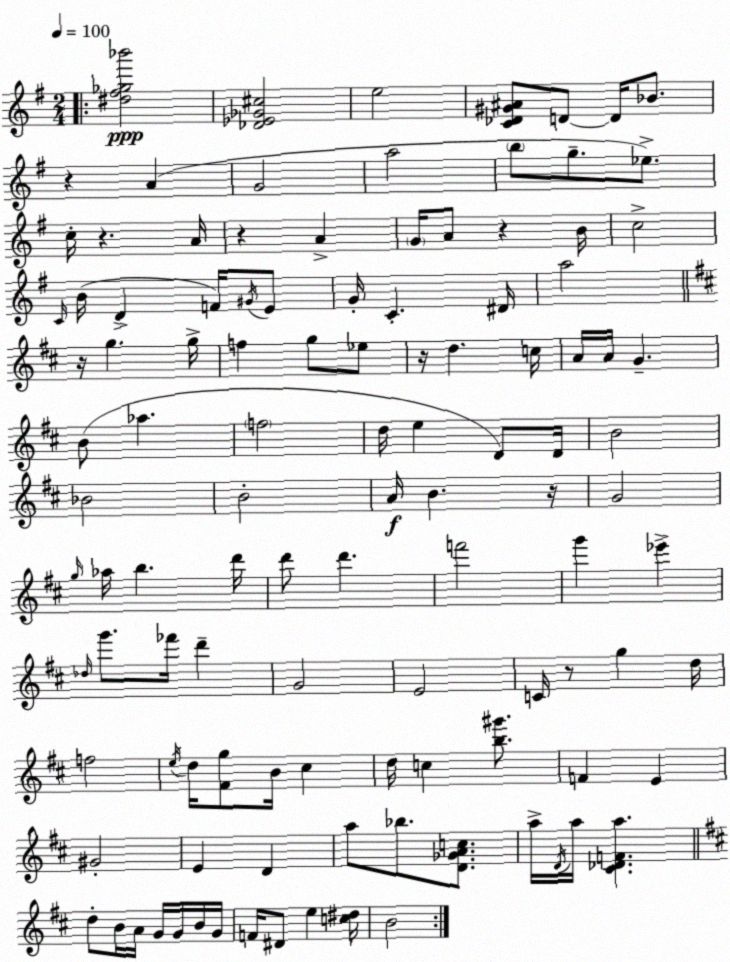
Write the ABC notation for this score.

X:1
T:
M:2/4
L:1/8
Q:1/4=100
K:G
|: !ppp![^df_g_b']4 | [_D_E_G^c]4 | e4 | [C_D^G^A] =D- =D/2 _B3/2 |
z2 (A2 | G4 | a4 | b !tenuto!g3/2 !accent!_e3/2) |
.c/2 z3 A/2 | z2 !accent!A2 | G/2 A z2 B/2 | !accent!c4 |
{C/2} (B/2 !accent!D2 =F/2) {/^G/2} E | .G/2 .C3 ^D/2 | a4 ||
K:D
z/2 g3 !accent!g/2 | =f2 g _e | z/2 d3 =c/2 | A/2 A/2 !tenuto!G3 |
(B _a3 | =f4 | d/2 e2 D) D/2 | B4 |
_B4 | .B4 | !f!A/2 B3 z/2 | G4 |
{g/2} _a/2 b3 d'/2 | d' d'3 | =f'4 | g'2 !accent!_e'2 |
{_d/2} g'3/2 _f'/2 !tenuto!=d'2 | G4 | E4 | =C/2 z g2 d/2 |
=f4 | {/e/2} d/2 [Fg] B/2 c2 | d/2 =c2 [b^g']3/2 | =F2 E2 |
.^G4 | E2 D2 | a _b3/2 [D_GA=c]3/2 | !accent!a/2 {/D/2} a/2 [C_D=Fa]3 ||
K:D
.d B/2 A/2 G/2 G/2 B/2 G/2 | =F/2 ^D e2 [=c^d]/2 | B4 :|